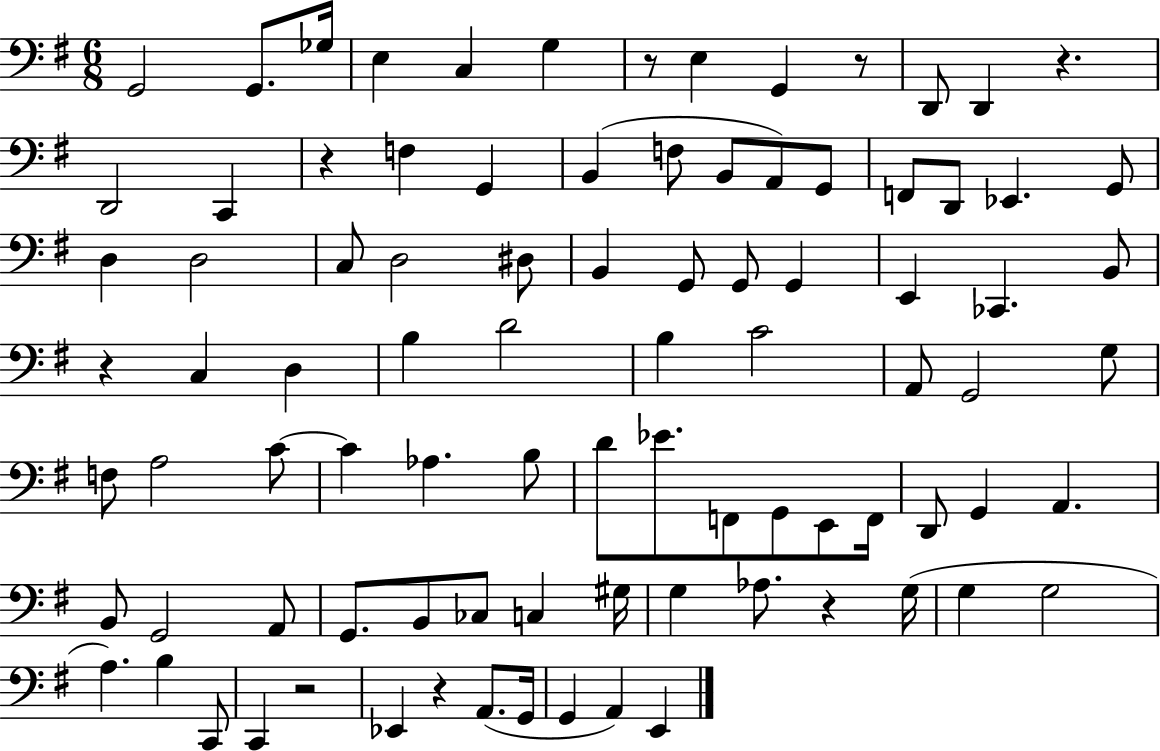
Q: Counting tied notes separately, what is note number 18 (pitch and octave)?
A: A2